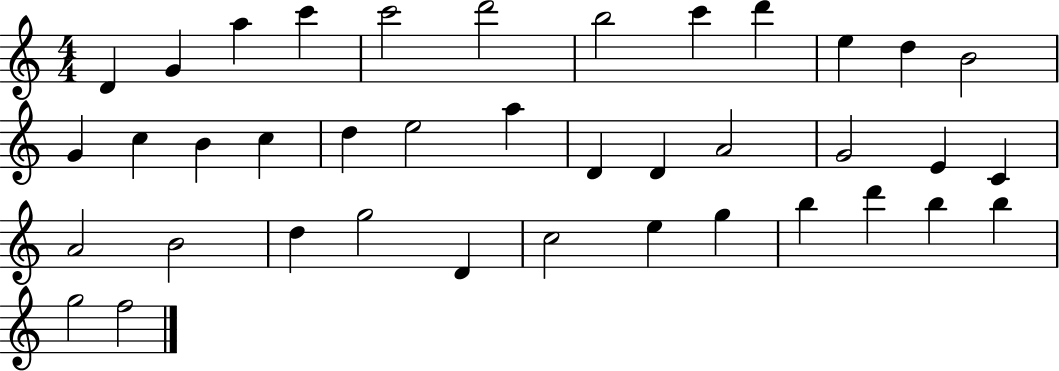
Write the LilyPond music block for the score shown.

{
  \clef treble
  \numericTimeSignature
  \time 4/4
  \key c \major
  d'4 g'4 a''4 c'''4 | c'''2 d'''2 | b''2 c'''4 d'''4 | e''4 d''4 b'2 | \break g'4 c''4 b'4 c''4 | d''4 e''2 a''4 | d'4 d'4 a'2 | g'2 e'4 c'4 | \break a'2 b'2 | d''4 g''2 d'4 | c''2 e''4 g''4 | b''4 d'''4 b''4 b''4 | \break g''2 f''2 | \bar "|."
}